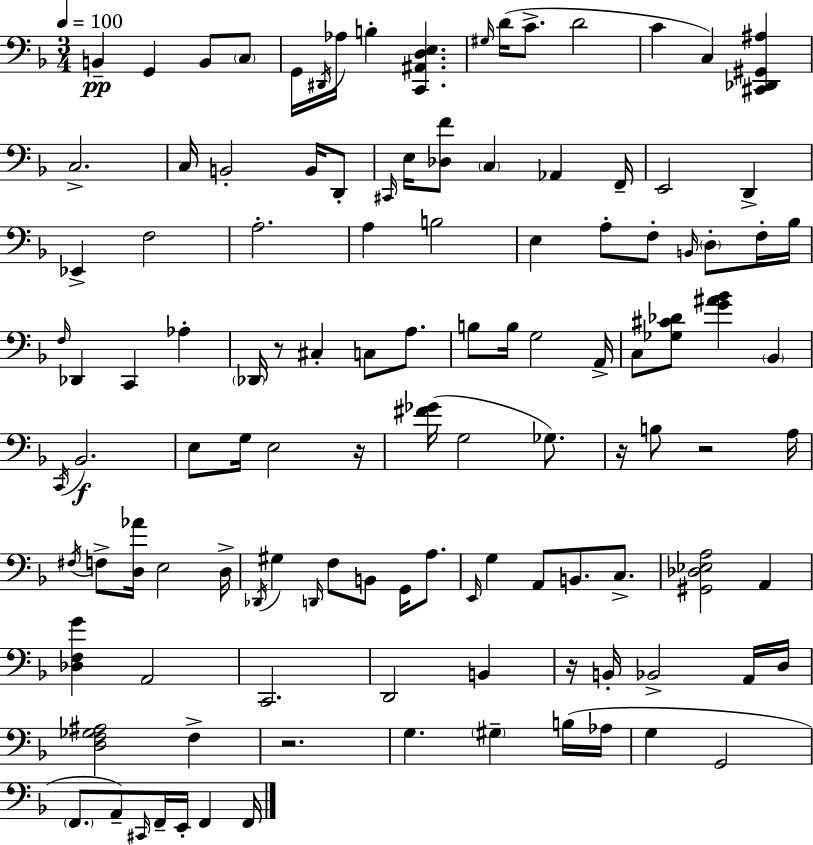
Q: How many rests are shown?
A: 6